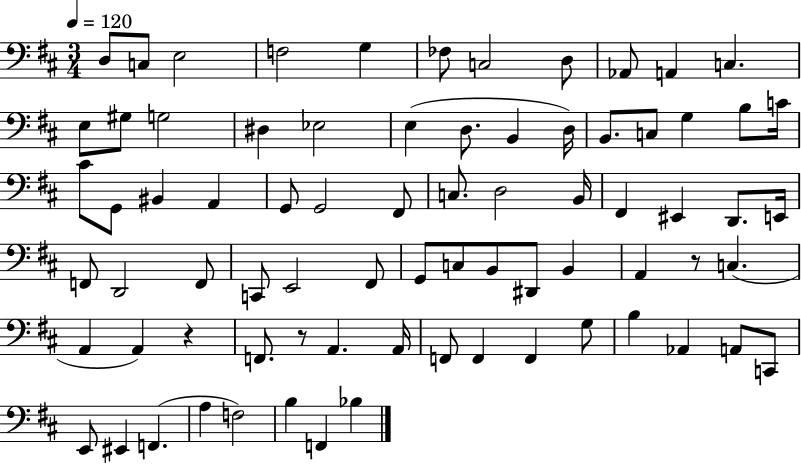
D3/e C3/e E3/h F3/h G3/q Fb3/e C3/h D3/e Ab2/e A2/q C3/q. E3/e G#3/e G3/h D#3/q Eb3/h E3/q D3/e. B2/q D3/s B2/e. C3/e G3/q B3/e C4/s C#4/e G2/e B#2/q A2/q G2/e G2/h F#2/e C3/e. D3/h B2/s F#2/q E#2/q D2/e. E2/s F2/e D2/h F2/e C2/e E2/h F#2/e G2/e C3/e B2/e D#2/e B2/q A2/q R/e C3/q. A2/q A2/q R/q F2/e. R/e A2/q. A2/s F2/e F2/q F2/q G3/e B3/q Ab2/q A2/e C2/e E2/e E#2/q F2/q. A3/q F3/h B3/q F2/q Bb3/q